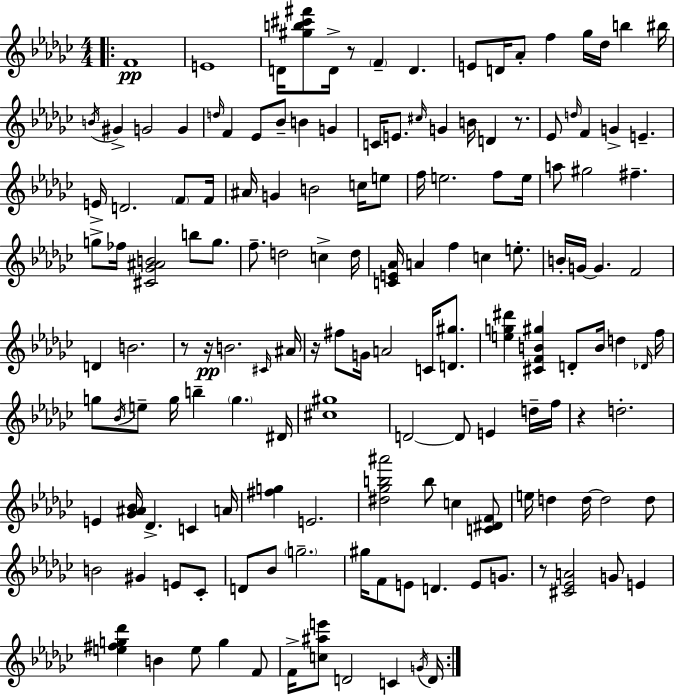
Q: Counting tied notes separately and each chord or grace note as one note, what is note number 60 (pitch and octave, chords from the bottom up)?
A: C5